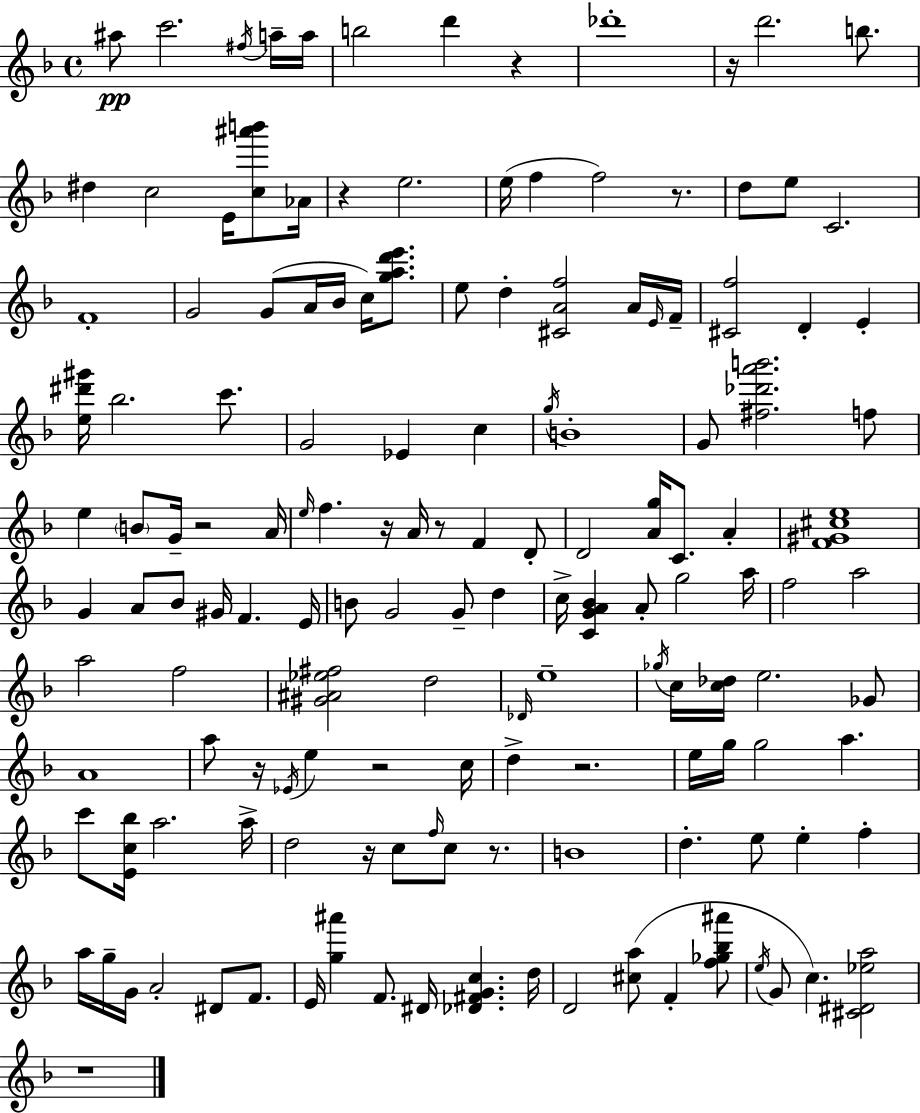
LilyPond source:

{
  \clef treble
  \time 4/4
  \defaultTimeSignature
  \key d \minor
  ais''8\pp c'''2. \acciaccatura { fis''16 } a''16-- a''16 | b''2 d'''4 r4 | des'''1-. | r16 d'''2. b''8. | \break dis''4 c''2 e'16 <c'' ais''' b'''>8 aes'16 | r4 e''2. | e''16( f''4 f''2) r8. | d''8 e''8 c'2. | \break f'1-. | g'2 g'8( a'16 bes'16 c''16) <g'' a'' d''' e'''>8. | e''8 d''4-. <cis' a' f''>2 a'16 \grace { e'16 } f'16-- | <cis' f''>2 d'4-. e'4-. | \break <e'' dis''' gis'''>16 bes''2. c'''8. | g'2 ees'4 c''4 | \acciaccatura { g''16 } b'1-. | g'8 <fis'' des''' a''' b'''>2. f''8 | \break e''4 \parenthesize b'8 g'16-- r2 a'16 | \grace { e''16 } f''4. r16 a'16 r8 f'4 d'8-. | d'2 <a' g''>16 c'8. a'4-. | <f' gis' cis'' e''>1 | \break g'4 a'8 bes'8 gis'16 f'4. e'16 | b'8 g'2 g'8-- d''4 | c''16-> <c' g' a' bes'>4 a'8-. g''2 a''16 | f''2 a''2 | \break a''2 f''2 | <gis' ais' ees'' fis''>2 d''2 | \grace { des'16 } e''1-- | \acciaccatura { ges''16 } c''16 <c'' des''>16 e''2. ges'8 | \break a'1 | a''8 r16 \acciaccatura { ees'16 } e''4 r2 c''16 | d''4-> r2. | e''16 g''16 g''2 a''4. | \break c'''8 <e' c'' bes''>16 a''2. a''16-> | d''2 r16 c''8 \grace { f''16 } c''8 r8. | b'1 | d''4.-. e''8 e''4-. f''4-. | \break a''16 g''16-- g'16 a'2-. dis'8 f'8. | e'16 <g'' ais'''>4 f'8. dis'16 <des' fis' g' c''>4. d''16 | d'2 <cis'' a''>8( f'4-. <f'' ges'' bes'' ais'''>8 | \acciaccatura { e''16 } g'8 c''4.) <cis' dis' ees'' a''>2 | \break r1 | \bar "|."
}